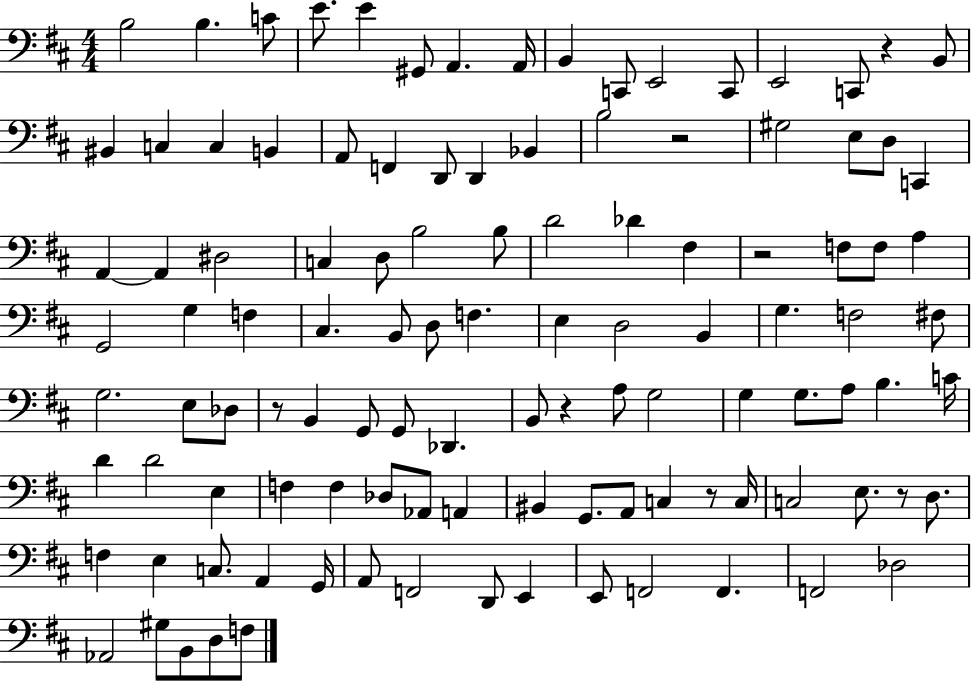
{
  \clef bass
  \numericTimeSignature
  \time 4/4
  \key d \major
  b2 b4. c'8 | e'8. e'4 gis,8 a,4. a,16 | b,4 c,8 e,2 c,8 | e,2 c,8 r4 b,8 | \break bis,4 c4 c4 b,4 | a,8 f,4 d,8 d,4 bes,4 | b2 r2 | gis2 e8 d8 c,4 | \break a,4~ a,4 dis2 | c4 d8 b2 b8 | d'2 des'4 fis4 | r2 f8 f8 a4 | \break g,2 g4 f4 | cis4. b,8 d8 f4. | e4 d2 b,4 | g4. f2 fis8 | \break g2. e8 des8 | r8 b,4 g,8 g,8 des,4. | b,8 r4 a8 g2 | g4 g8. a8 b4. c'16 | \break d'4 d'2 e4 | f4 f4 des8 aes,8 a,4 | bis,4 g,8. a,8 c4 r8 c16 | c2 e8. r8 d8. | \break f4 e4 c8. a,4 g,16 | a,8 f,2 d,8 e,4 | e,8 f,2 f,4. | f,2 des2 | \break aes,2 gis8 b,8 d8 f8 | \bar "|."
}